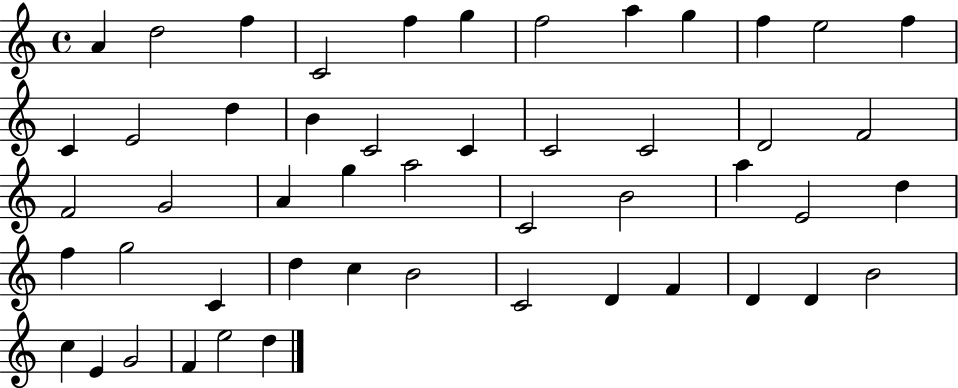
X:1
T:
M:C
L:1/8
K:C
A2 d4 f2 | C4 f2 g2 | f4 a2 g2 | f2 e4 f2 |
C2 E4 d2 | B2 C4 C2 | C4 C4 | D4 F4 |
F4 G4 | A2 g2 a4 | C4 B4 | a2 E4 d2 |
f2 g4 C2 | d2 c2 B4 | C4 D2 F2 | D2 D2 B4 |
c2 E2 G4 | F2 e4 d2 |]